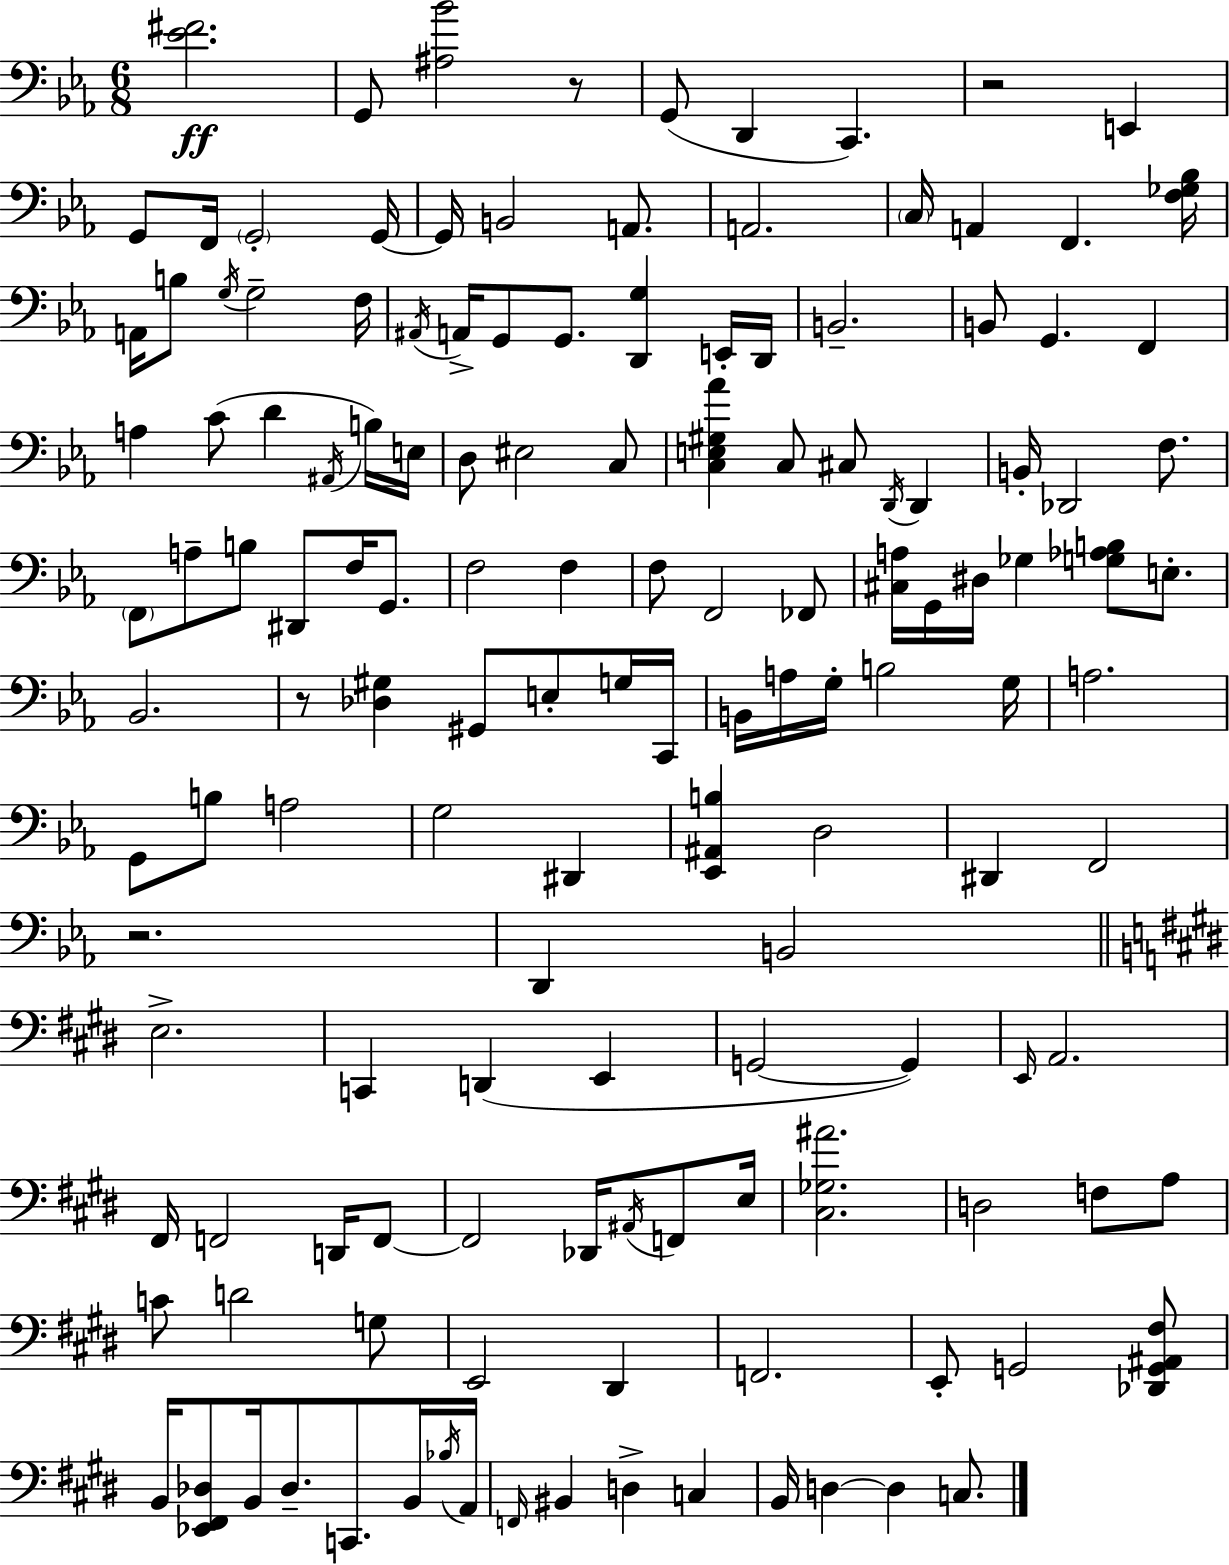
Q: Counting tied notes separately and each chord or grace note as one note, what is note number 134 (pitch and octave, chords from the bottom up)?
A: C3